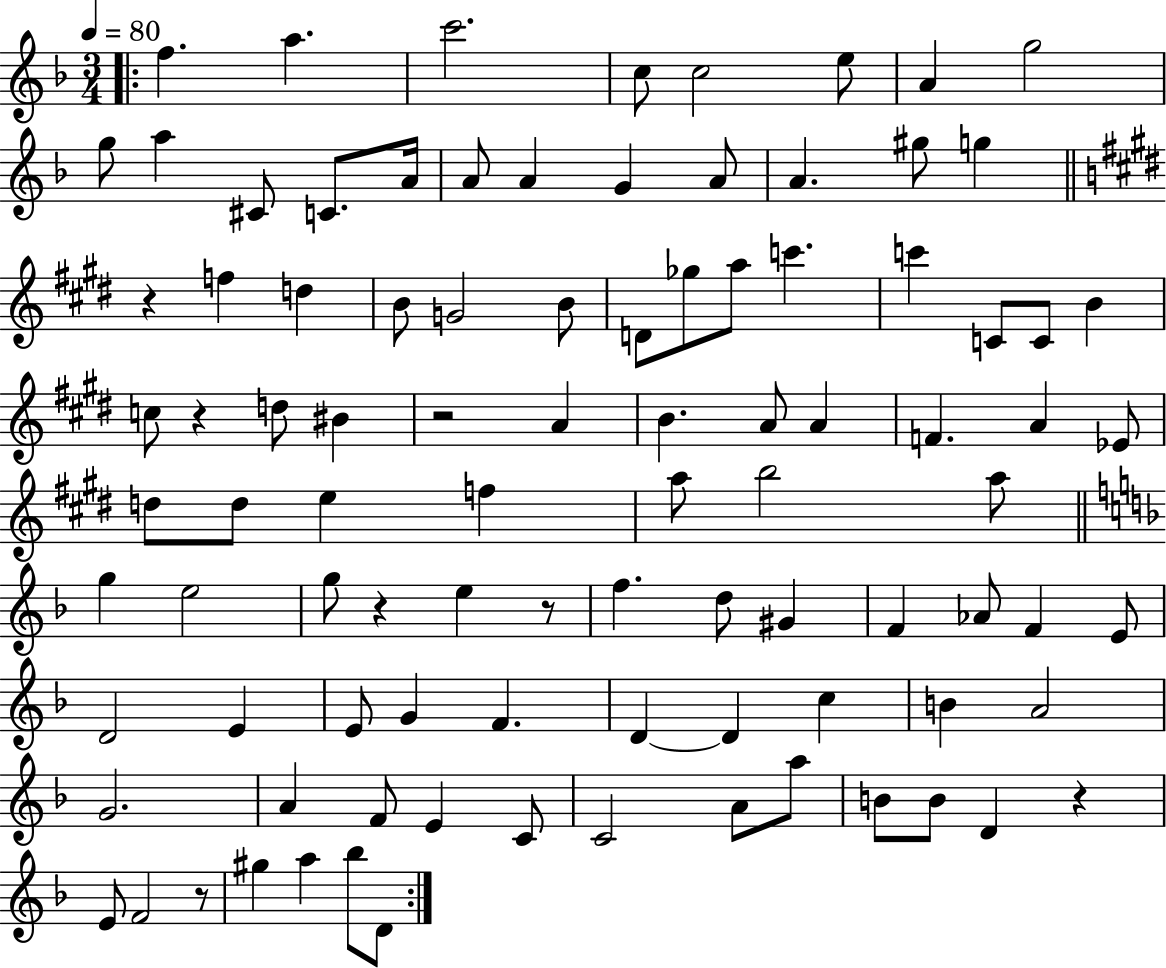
X:1
T:
M:3/4
L:1/8
Q:1/4=80
K:F
|: f3 a3 | c'6 | c c4 e | A2 g4 |
g a2 ^C =C3/2 A/2 | A A2 G2 A | A3 ^g =g2 ||
K:E
z2 =f2 =d2 | B =G4 B | =D _g a =c'3 | =c'2 =C =C B2 |
=c z2 =d ^B2 | z4 A2 | B3 A A2 | =F3 A2 _E |
=d =d e2 =f2 | a b4 a ||
K:F
g2 e4 | g z2 e2 z | f3 d ^G2 | F2 _A F2 E |
D4 E2 | E G2 F3 | D2- D2 c2 | =B2 A4 |
G6 | A2 F E2 C | C4 A a | =B =B D2 z2 |
E F4 z | ^g2 a2 b D :|